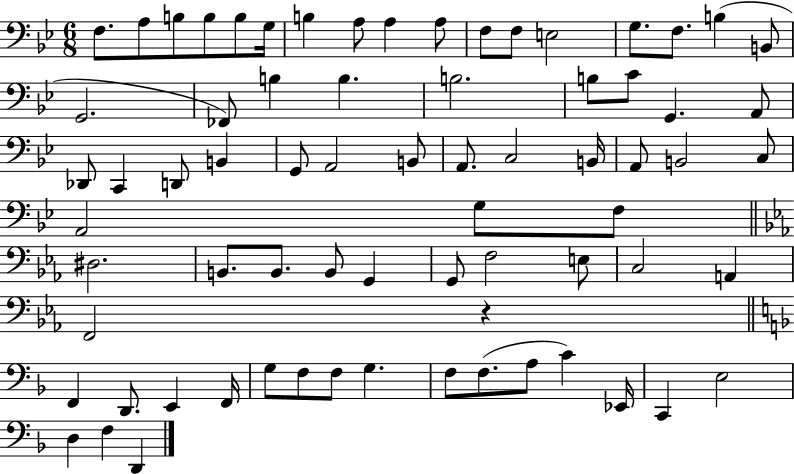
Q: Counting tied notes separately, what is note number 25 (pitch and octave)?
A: G2